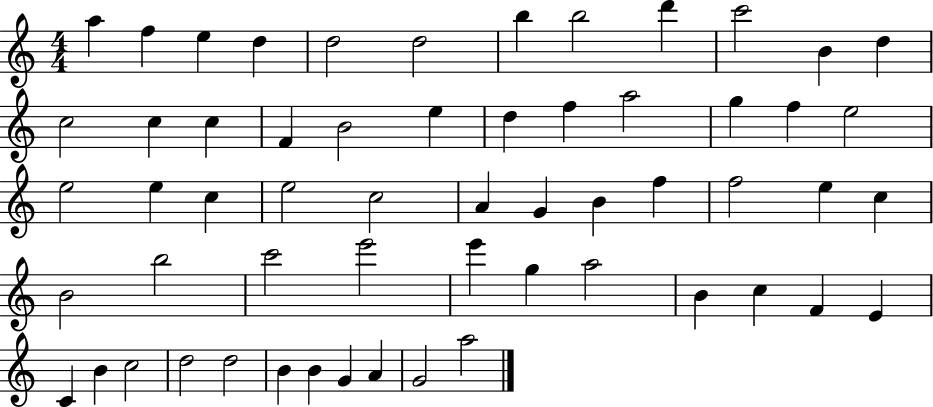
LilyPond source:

{
  \clef treble
  \numericTimeSignature
  \time 4/4
  \key c \major
  a''4 f''4 e''4 d''4 | d''2 d''2 | b''4 b''2 d'''4 | c'''2 b'4 d''4 | \break c''2 c''4 c''4 | f'4 b'2 e''4 | d''4 f''4 a''2 | g''4 f''4 e''2 | \break e''2 e''4 c''4 | e''2 c''2 | a'4 g'4 b'4 f''4 | f''2 e''4 c''4 | \break b'2 b''2 | c'''2 e'''2 | e'''4 g''4 a''2 | b'4 c''4 f'4 e'4 | \break c'4 b'4 c''2 | d''2 d''2 | b'4 b'4 g'4 a'4 | g'2 a''2 | \break \bar "|."
}